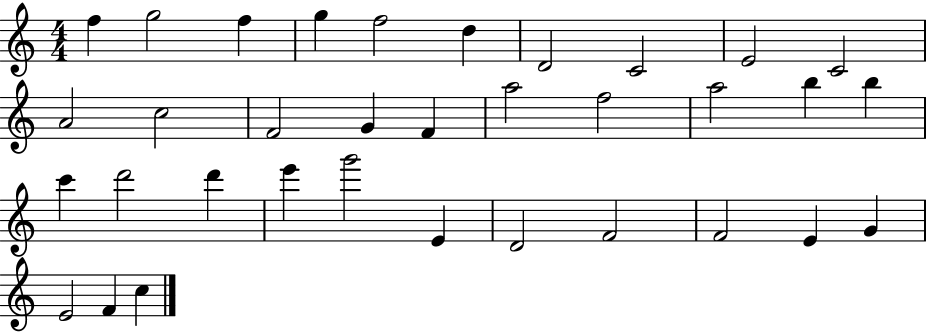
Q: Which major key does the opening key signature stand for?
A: C major